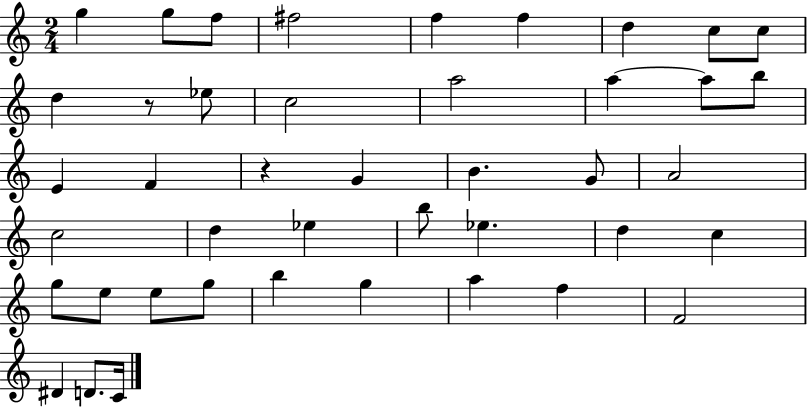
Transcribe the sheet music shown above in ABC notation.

X:1
T:
M:2/4
L:1/8
K:C
g2 g f | ^f4 | f2 f2 | d2 c c |
d2 z _e | c4 | a4 | a2- a b |
E2 F2 | z2 G2 | B3 G | A4 |
c4 | d2 _e2 | b _e3 | d2 c2 |
g e e g | b2 g2 | a2 f2 | F4 |
^D2 =D3/2 C/2 |]